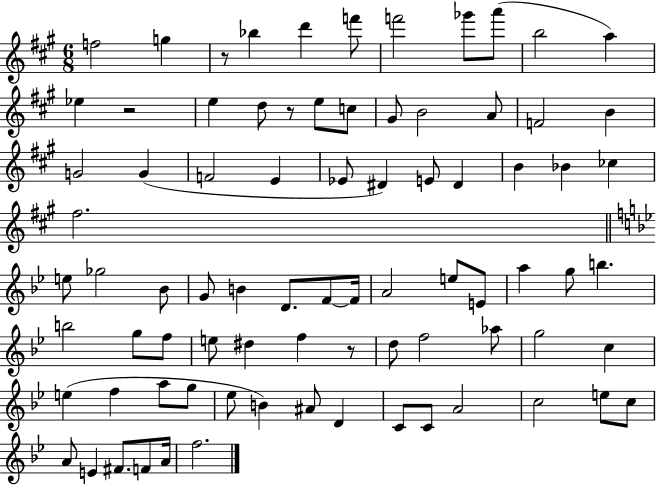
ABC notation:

X:1
T:
M:6/8
L:1/8
K:A
=f4 =g2 | z _b2 d'2 =f' | =f'4 _g' (a' | b4 a2) |
_e2 z4 | e2 d z e =c | G B4 A | =F4 B2 |
=G4 (=G2 | =F4 E2 | _E ^D2) =E ^D2 | B2 _B2 _c2 |
f6 ||
K:Bb
=e _g4 B | G =B2 D3/2 F- F/2 | A4 =e =E | a2 g =b3 |
=b4 g f | =e ^d2 f2 z | d f4 _a | g4 c2 |
(=e2 f2 a g | e =B2) ^A D2 | C C A4 | c4 =e c |
A =E2 ^F3/2 =F A/2 | f6 |]